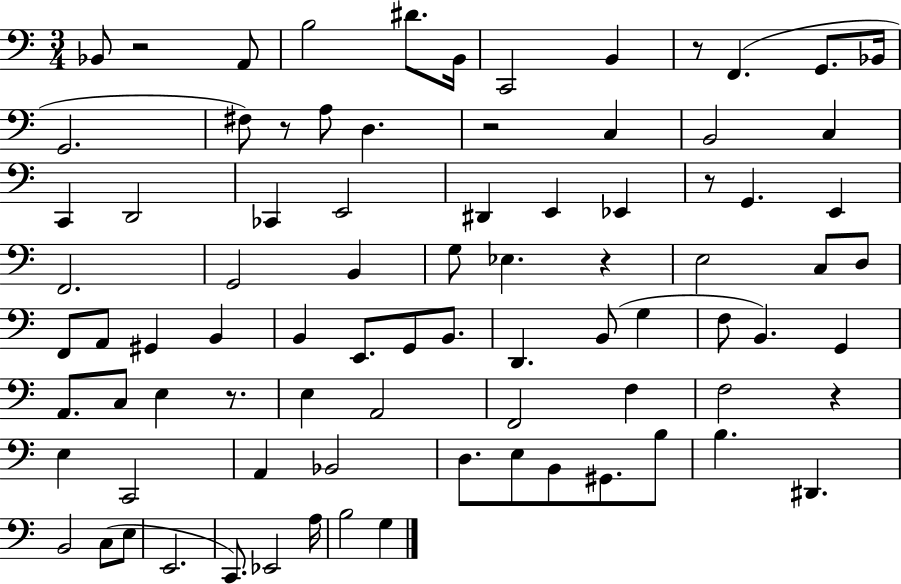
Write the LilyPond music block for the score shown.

{
  \clef bass
  \numericTimeSignature
  \time 3/4
  \key c \major
  bes,8 r2 a,8 | b2 dis'8. b,16 | c,2 b,4 | r8 f,4.( g,8. bes,16 | \break g,2. | fis8) r8 a8 d4. | r2 c4 | b,2 c4 | \break c,4 d,2 | ces,4 e,2 | dis,4 e,4 ees,4 | r8 g,4. e,4 | \break f,2. | g,2 b,4 | g8 ees4. r4 | e2 c8 d8 | \break f,8 a,8 gis,4 b,4 | b,4 e,8. g,8 b,8. | d,4. b,8( g4 | f8 b,4.) g,4 | \break a,8. c8 e4 r8. | e4 a,2 | f,2 f4 | f2 r4 | \break e4 c,2 | a,4 bes,2 | d8. e8 b,8 gis,8. b8 | b4. dis,4. | \break b,2 c8( e8 | e,2. | c,8.) ees,2 a16 | b2 g4 | \break \bar "|."
}